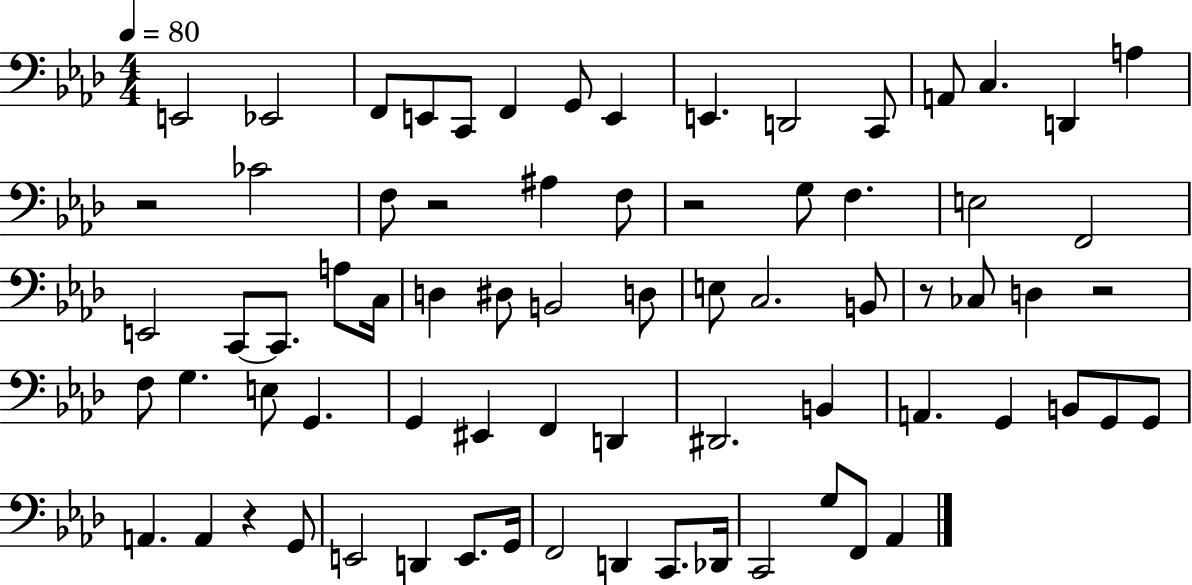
E2/h Eb2/h F2/e E2/e C2/e F2/q G2/e E2/q E2/q. D2/h C2/e A2/e C3/q. D2/q A3/q R/h Cb4/h F3/e R/h A#3/q F3/e R/h G3/e F3/q. E3/h F2/h E2/h C2/e C2/e. A3/e C3/s D3/q D#3/e B2/h D3/e E3/e C3/h. B2/e R/e Cb3/e D3/q R/h F3/e G3/q. E3/e G2/q. G2/q E#2/q F2/q D2/q D#2/h. B2/q A2/q. G2/q B2/e G2/e G2/e A2/q. A2/q R/q G2/e E2/h D2/q E2/e. G2/s F2/h D2/q C2/e. Db2/s C2/h G3/e F2/e Ab2/q